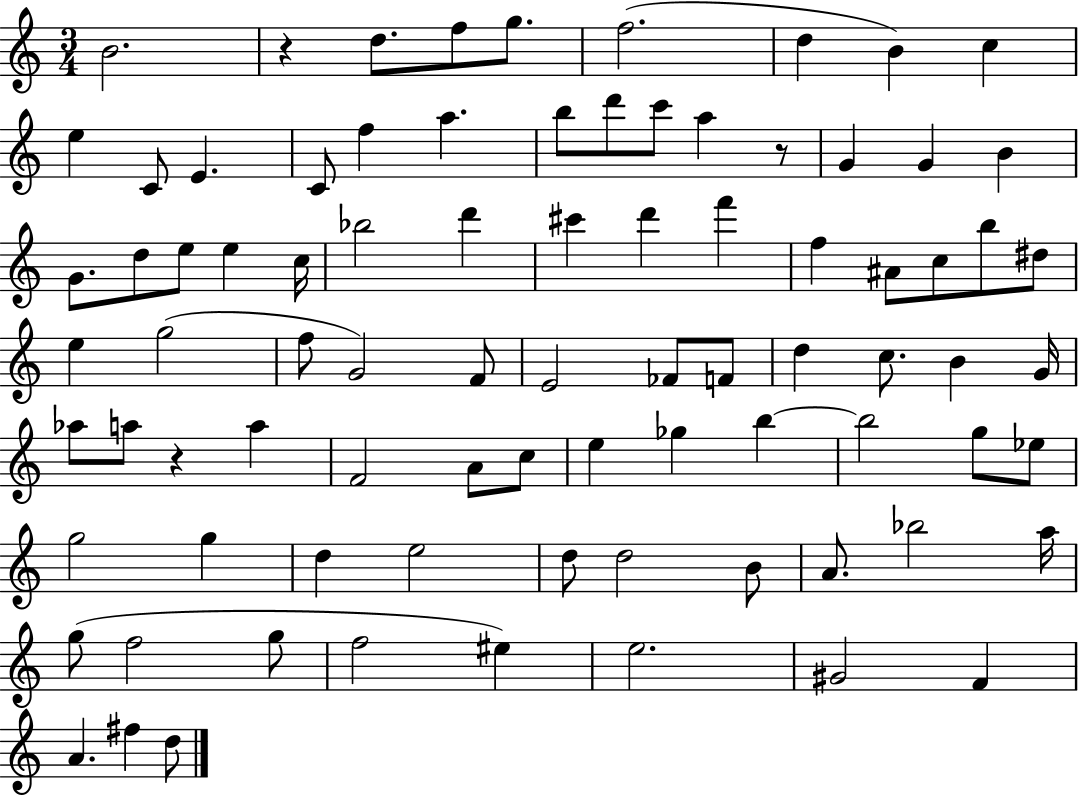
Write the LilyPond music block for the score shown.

{
  \clef treble
  \numericTimeSignature
  \time 3/4
  \key c \major
  b'2. | r4 d''8. f''8 g''8. | f''2.( | d''4 b'4) c''4 | \break e''4 c'8 e'4. | c'8 f''4 a''4. | b''8 d'''8 c'''8 a''4 r8 | g'4 g'4 b'4 | \break g'8. d''8 e''8 e''4 c''16 | bes''2 d'''4 | cis'''4 d'''4 f'''4 | f''4 ais'8 c''8 b''8 dis''8 | \break e''4 g''2( | f''8 g'2) f'8 | e'2 fes'8 f'8 | d''4 c''8. b'4 g'16 | \break aes''8 a''8 r4 a''4 | f'2 a'8 c''8 | e''4 ges''4 b''4~ | b''2 g''8 ees''8 | \break g''2 g''4 | d''4 e''2 | d''8 d''2 b'8 | a'8. bes''2 a''16 | \break g''8( f''2 g''8 | f''2 eis''4) | e''2. | gis'2 f'4 | \break a'4. fis''4 d''8 | \bar "|."
}